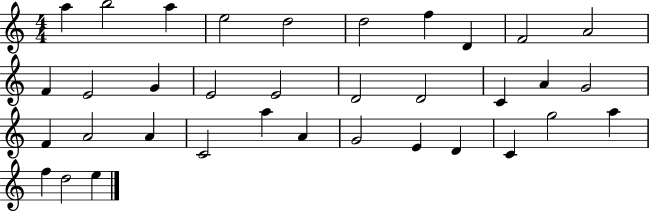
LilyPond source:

{
  \clef treble
  \numericTimeSignature
  \time 4/4
  \key c \major
  a''4 b''2 a''4 | e''2 d''2 | d''2 f''4 d'4 | f'2 a'2 | \break f'4 e'2 g'4 | e'2 e'2 | d'2 d'2 | c'4 a'4 g'2 | \break f'4 a'2 a'4 | c'2 a''4 a'4 | g'2 e'4 d'4 | c'4 g''2 a''4 | \break f''4 d''2 e''4 | \bar "|."
}